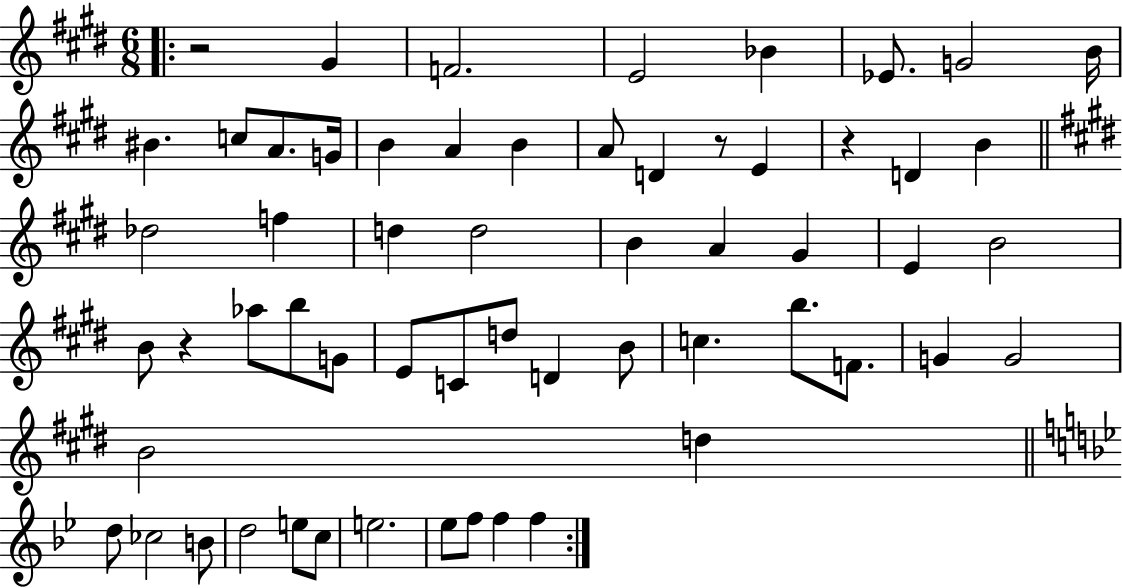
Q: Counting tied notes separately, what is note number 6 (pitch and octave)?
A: G4